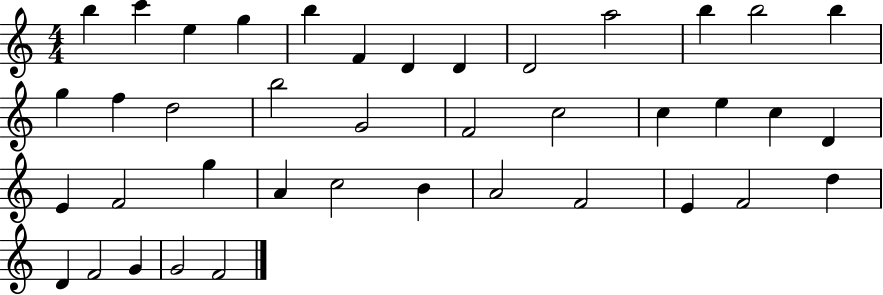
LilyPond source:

{
  \clef treble
  \numericTimeSignature
  \time 4/4
  \key c \major
  b''4 c'''4 e''4 g''4 | b''4 f'4 d'4 d'4 | d'2 a''2 | b''4 b''2 b''4 | \break g''4 f''4 d''2 | b''2 g'2 | f'2 c''2 | c''4 e''4 c''4 d'4 | \break e'4 f'2 g''4 | a'4 c''2 b'4 | a'2 f'2 | e'4 f'2 d''4 | \break d'4 f'2 g'4 | g'2 f'2 | \bar "|."
}